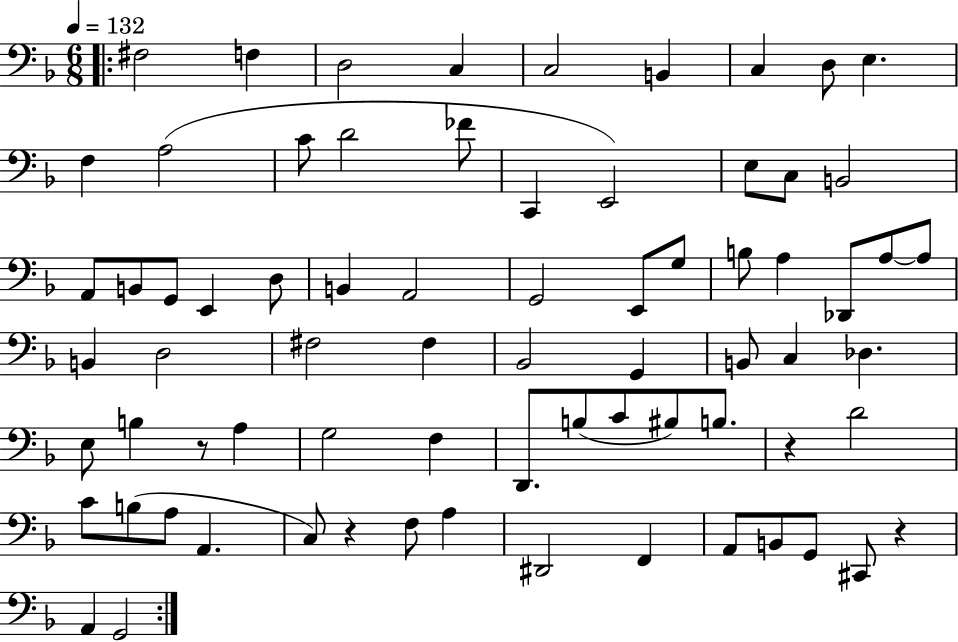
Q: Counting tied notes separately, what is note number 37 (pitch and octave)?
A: F#3